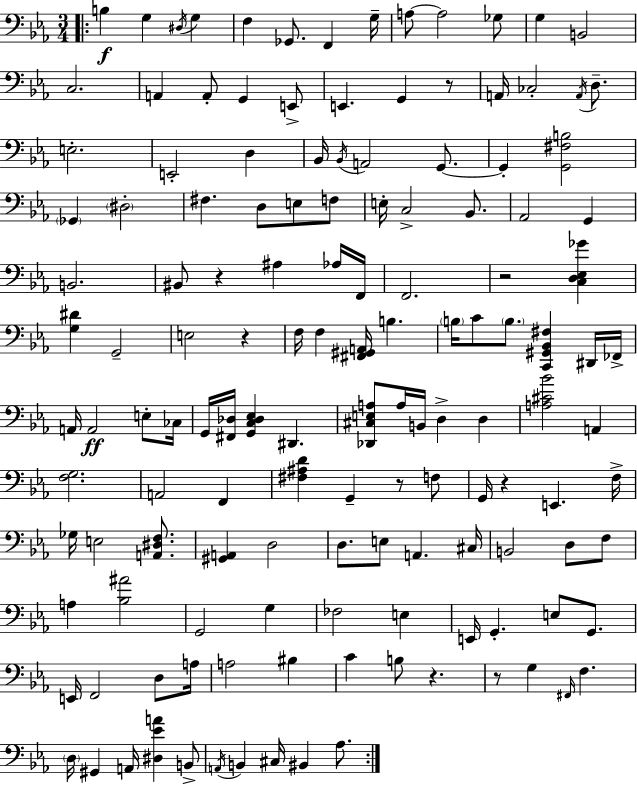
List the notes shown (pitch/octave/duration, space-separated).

B3/q G3/q {D#3/s} G3/q F3/q Gb2/e. F2/q G3/s A3/e A3/h Gb3/e G3/q B2/h C3/h. A2/q A2/e G2/q E2/e E2/q. G2/q R/e A2/s Cb3/h {A2/s} D3/e. E3/h. E2/h D3/q Bb2/s {Bb2/s} A2/h G2/e. G2/q [G2,F#3,B3]/h Gb2/q D#3/h F#3/q. D3/e E3/e F3/e E3/s C3/h Bb2/e. Ab2/h G2/q B2/h. B#2/e R/q A#3/q Ab3/s F2/s F2/h. R/h [C3,D3,Eb3,Gb4]/q [G3,D#4]/q G2/h E3/h R/q F3/s F3/q [F#2,G#2,A2]/s B3/q. B3/s C4/e B3/e. [C2,G#2,Bb2,F#3]/q D#2/s Fb2/s A2/s A2/h E3/e Cb3/s G2/s [F#2,Db3]/s [G2,C3,Db3,Eb3]/q D#2/q. [Db2,C#3,E3,A3]/e A3/s B2/s D3/q D3/q [A3,C#4,Bb4]/h A2/q [F3,G3]/h. A2/h F2/q [F#3,A#3,D4]/q G2/q R/e F3/e G2/s R/q E2/q. F3/s Gb3/s E3/h [A2,D#3,F3]/e. [G#2,A2]/q D3/h D3/e. E3/e A2/q. C#3/s B2/h D3/e F3/e A3/q [Bb3,A#4]/h G2/h G3/q Fb3/h E3/q E2/s G2/q. E3/e G2/e. E2/s F2/h D3/e A3/s A3/h B#3/q C4/q B3/e R/q. R/e G3/q {F#2/s} F3/q. D3/s G#2/q A2/s [D#3,Eb4,A4]/q B2/e {A2/s} B2/q C#3/s B#2/q Ab3/e.